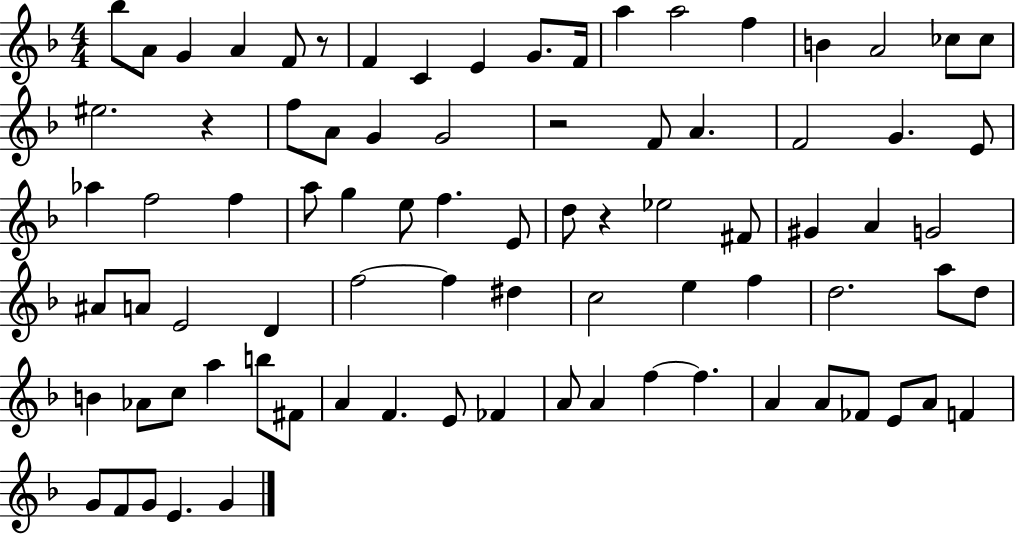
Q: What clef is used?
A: treble